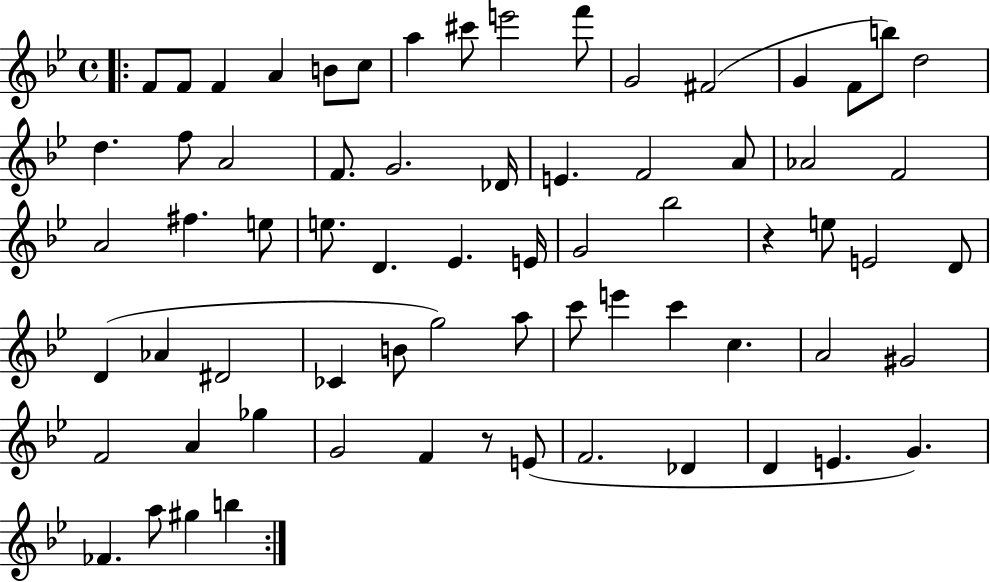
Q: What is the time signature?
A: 4/4